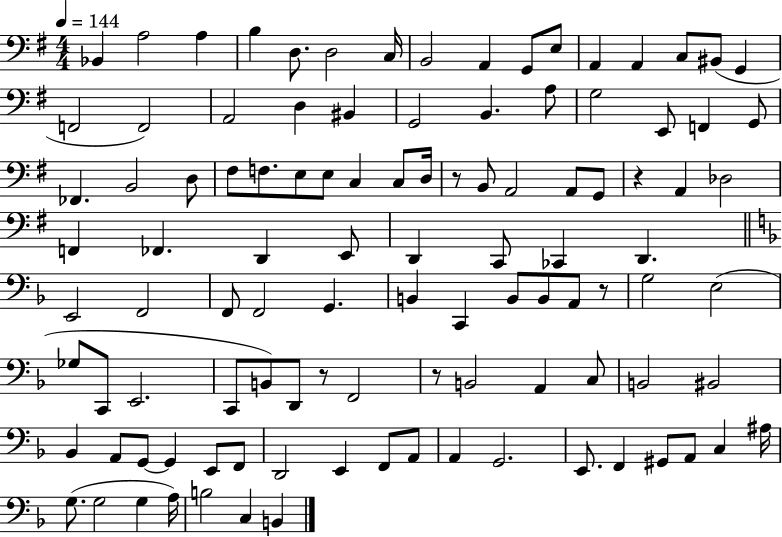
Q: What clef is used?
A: bass